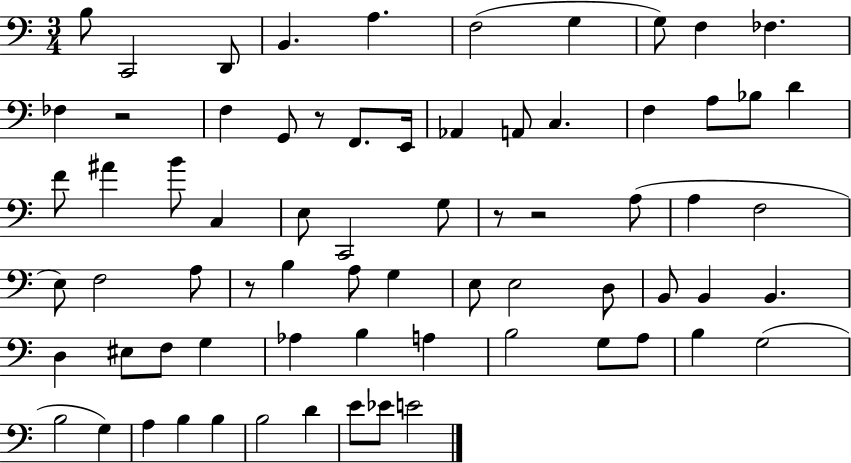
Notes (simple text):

B3/e C2/h D2/e B2/q. A3/q. F3/h G3/q G3/e F3/q Fb3/q. Fb3/q R/h F3/q G2/e R/e F2/e. E2/s Ab2/q A2/e C3/q. F3/q A3/e Bb3/e D4/q F4/e A#4/q B4/e C3/q E3/e C2/h G3/e R/e R/h A3/e A3/q F3/h E3/e F3/h A3/e R/e B3/q A3/e G3/q E3/e E3/h D3/e B2/e B2/q B2/q. D3/q E#3/e F3/e G3/q Ab3/q B3/q A3/q B3/h G3/e A3/e B3/q G3/h B3/h G3/q A3/q B3/q B3/q B3/h D4/q E4/e Eb4/e E4/h